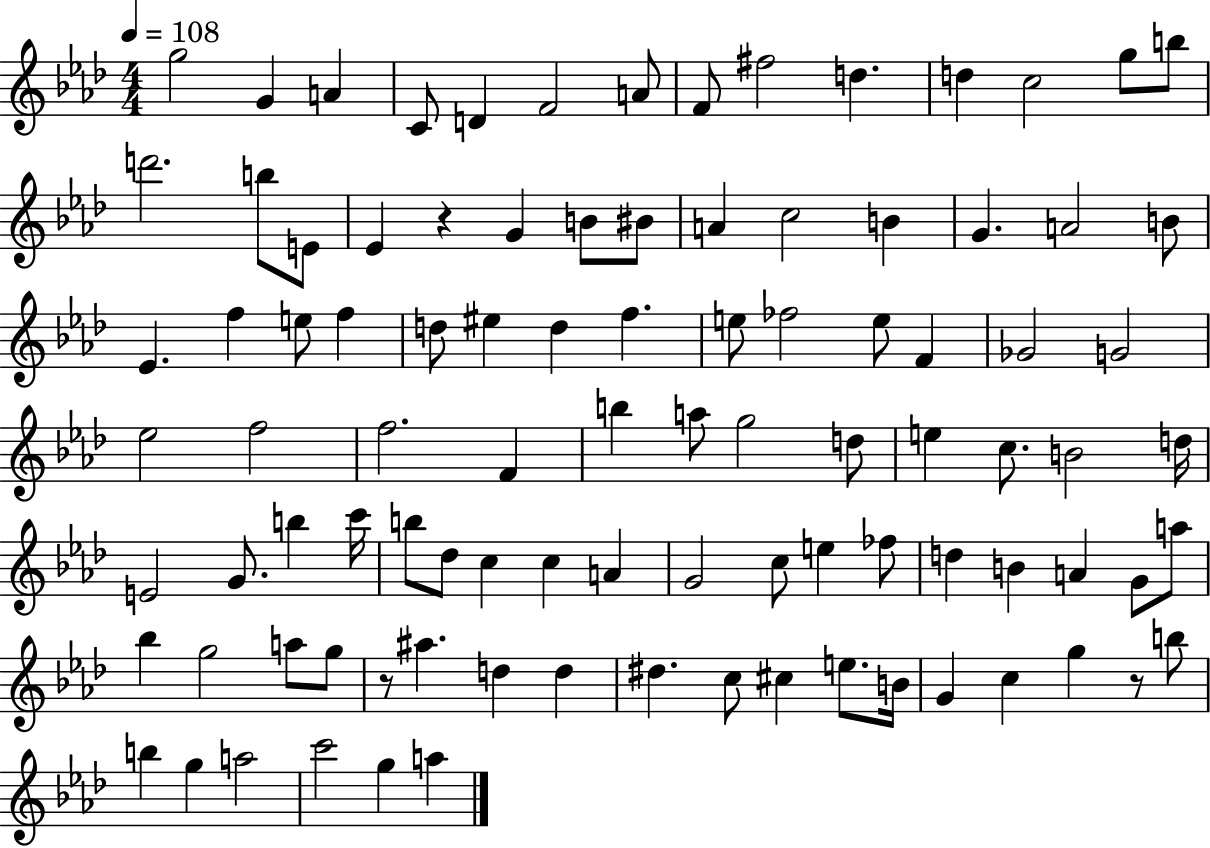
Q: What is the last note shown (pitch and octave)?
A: A5